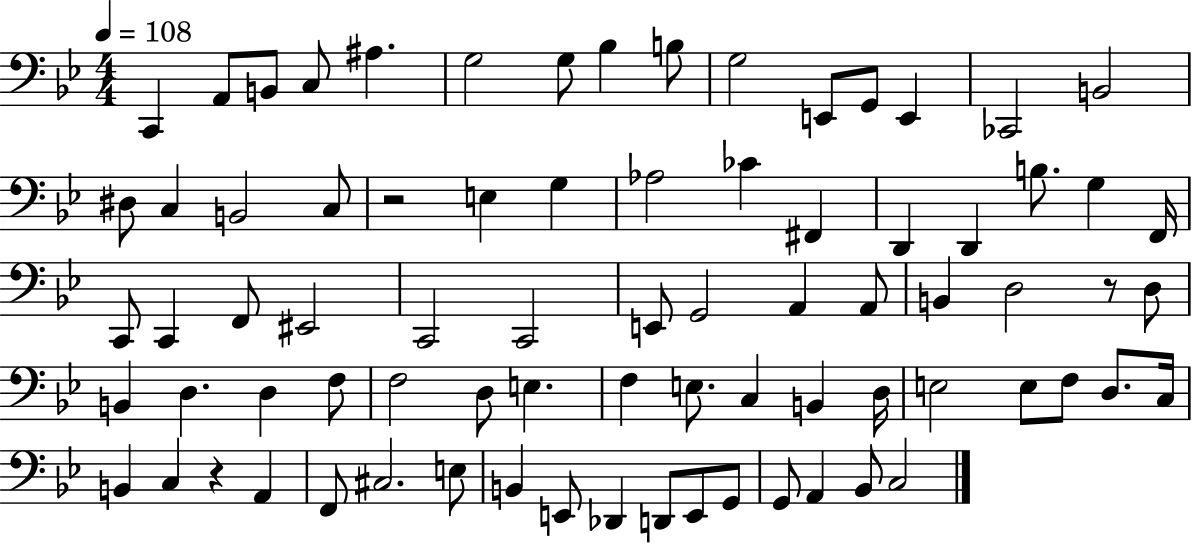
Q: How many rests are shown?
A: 3